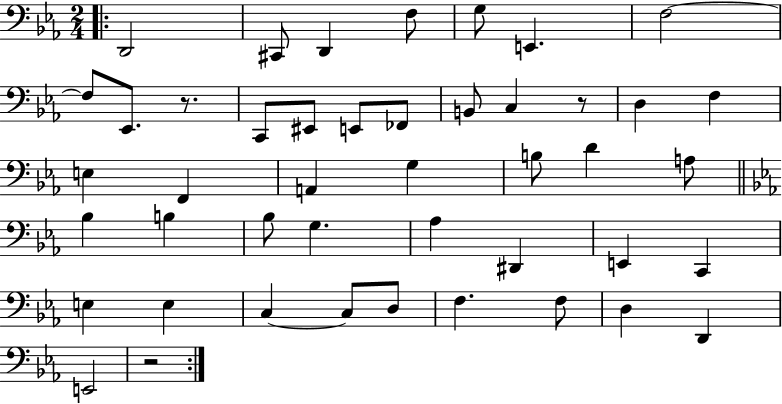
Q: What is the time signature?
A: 2/4